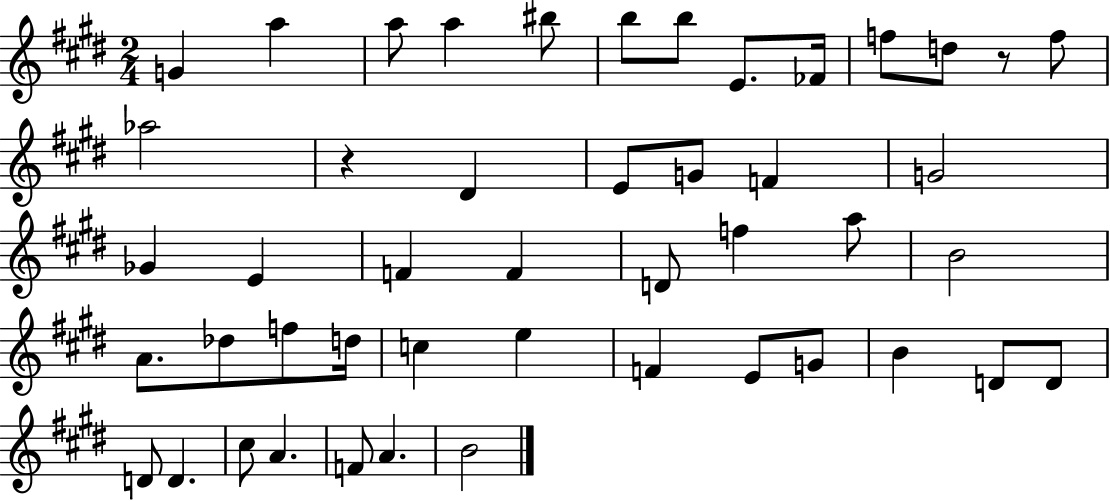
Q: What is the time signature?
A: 2/4